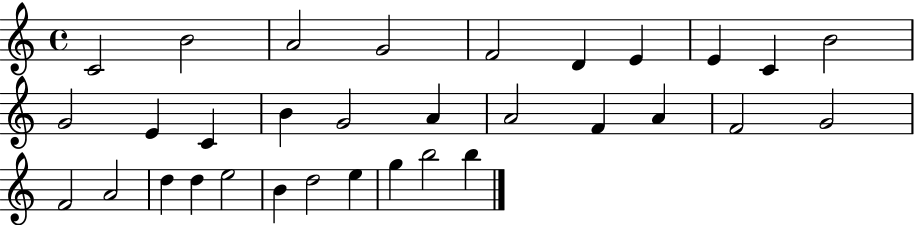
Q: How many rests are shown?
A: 0